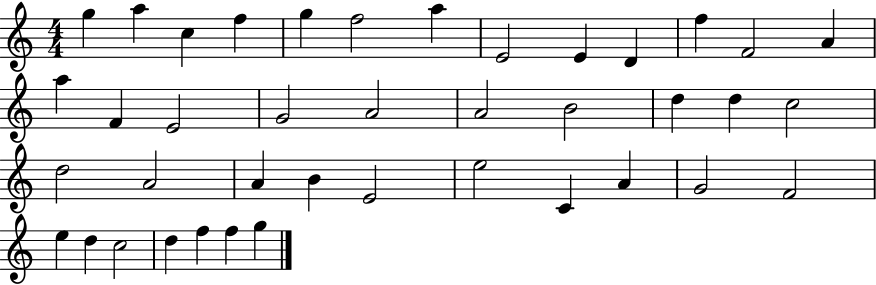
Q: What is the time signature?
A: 4/4